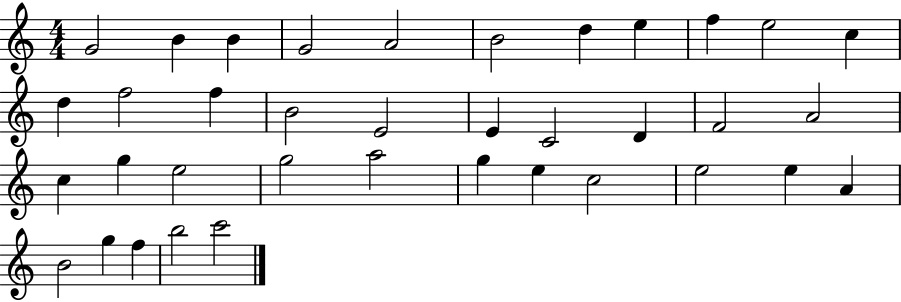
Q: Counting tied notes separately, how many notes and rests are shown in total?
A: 37